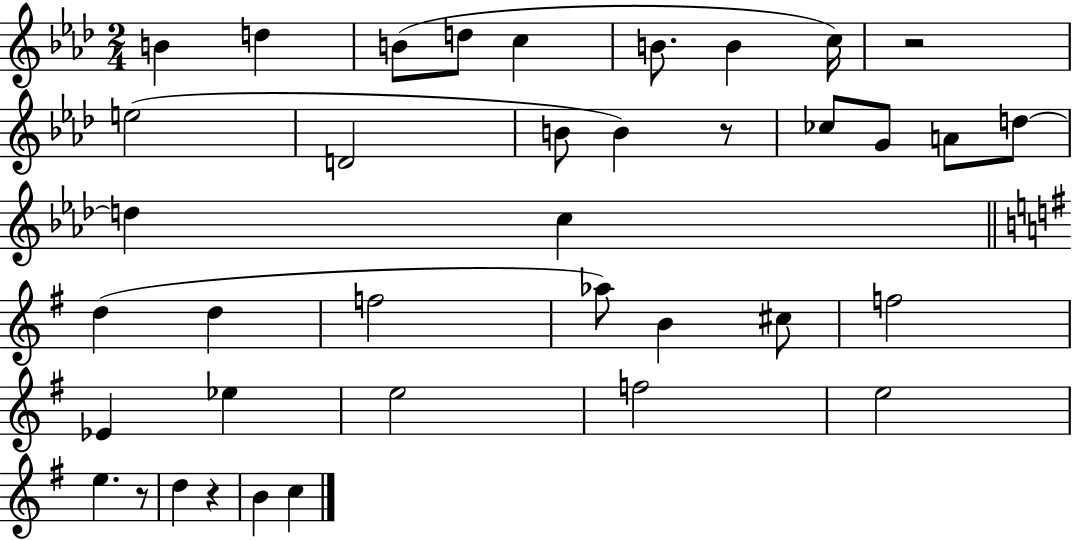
X:1
T:
M:2/4
L:1/8
K:Ab
=B2 =d2 | (=B =d c2 | =B3/2 =B2 c/2) | z4 |
(=e4 | =D4 | =B =B2) z | _c G =A =d- |
=d2 c2 ||
K:Em
(d2 d2 | =f4 | _a) B2 ^c | =f4 |
_E2 _e2 | e4 | =f4 | e4 |
e3 z | d2 z2 | B2 c2 |]